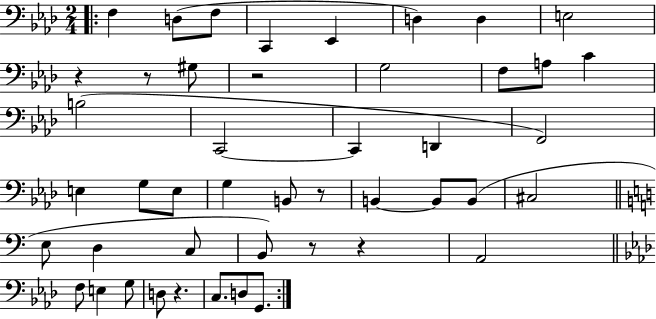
X:1
T:
M:2/4
L:1/8
K:Ab clef=bass
|: F,2 (=D, F, | C,,2 E,,2 | =D,2) =D,2 | =E,4 |
z2 z ^G, | z4 | G,4 | F, =A, C2 |
(=B,4 | C,,4- | C,,2 =D,,2 | F,,4) |
=E,2 G, =E, | G,2 =B,, z | =B,,2- =B,, (=B,, | ^C,4 ||
K:Am clef=bass
E, D,2 C, | B,,) z z2 | A,,4 ||
K:Ab clef=bass
F, =E,2 G, | =D, z3 | C,3/2 =D, G,,3/2 :|